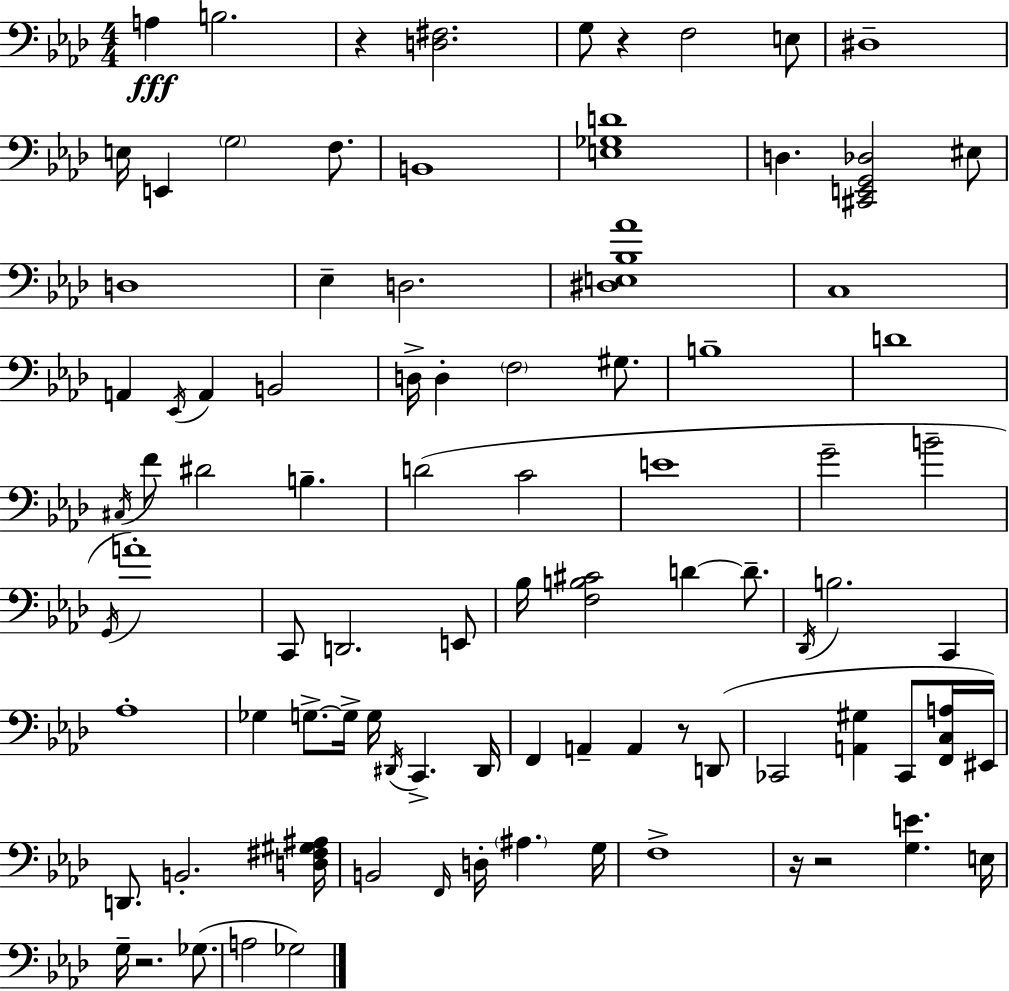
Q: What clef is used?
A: bass